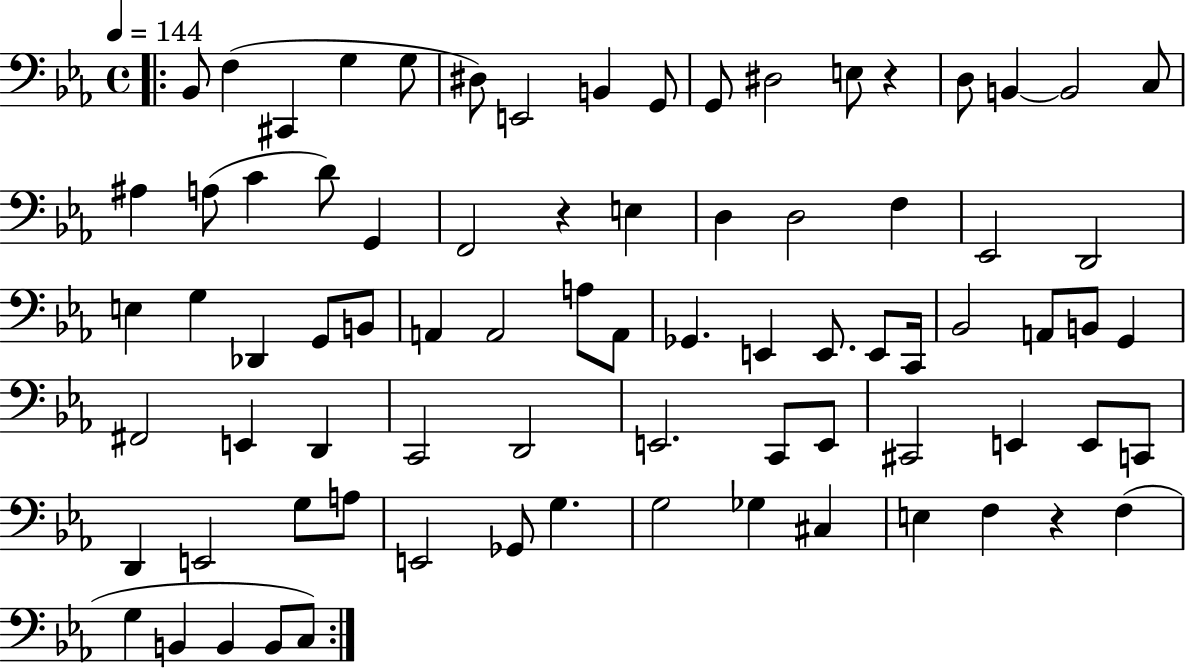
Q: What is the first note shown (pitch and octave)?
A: Bb2